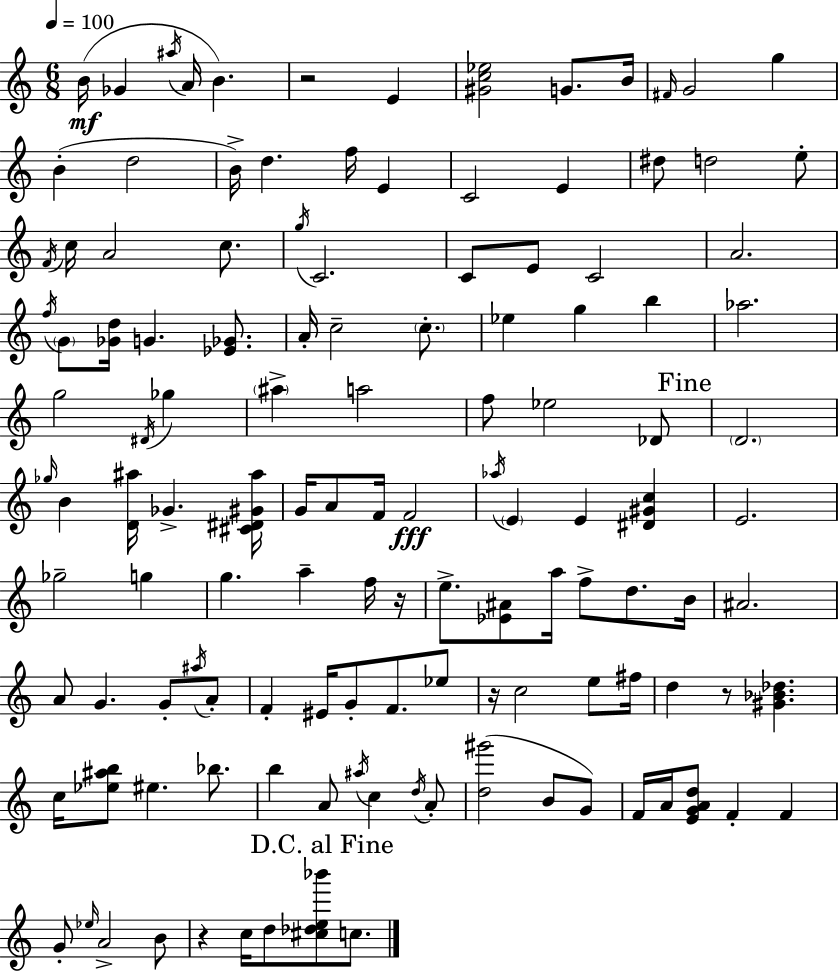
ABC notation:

X:1
T:
M:6/8
L:1/8
Q:1/4=100
K:C
(!mf!B/2 _G2 {/^a/2} =A/2 B3) | z4 E2 | [^Gc_e]4 =G3/2 B/2 | {^F/2} G4 g2 |
(.B2 d4 | !accent!B/2) d3 f/2 E2 | C4 E2 | ^d =d4 .e |
{/F/2} c/2 A4 c3/2 | {/g/2} C6 | C E C4 | A6 |
{/f/2} G [_Gd]/2 =G3 [_E_G]3/2 | .A/2 !tenuto!c4 .c3/2 | _e2 g2 b2 | _a6 |
g4 {/^D/2} _g2 | !accent!^a2 =a4 | f _e4 _D "^Fine"| D6 |
{_g/2} B2 [D^a]/2 !accent!_G3 [^C^D^G^a]/2 | G/2 A F/2 !fff!F4 | {/_a/2} E2 E2 [^D^Gc]2 | E6 |
!tenuto!_g4 =g2 | g3 !tenuto!a2 f/2 z/2 | !accent!e3/2 [_E^A] =a/2 !accent!f d3/2 B/2 | ^A6 |
A G3 .G {/^a/2} .=A | .F2 ^E/2 .G F3/2 _e | z/2 c4 e ^f/2 | d2 z [^G_B_d]3 |
c/2 [_e^ab] ^e3 _b3/2 | b2 A {/^a/2} c2 {/d/2} .=A | ([d^g']4 B =G) | F/2 A/2 [EGAd] .F2 F2 |
.G {_e/2} !accent!A4 B | z2 c/2 d [^c_de_b'] =c3/2 "^D.C. al Fine"|]